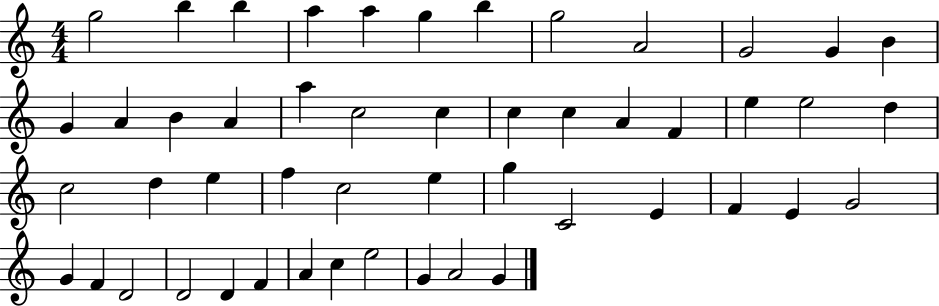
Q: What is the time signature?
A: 4/4